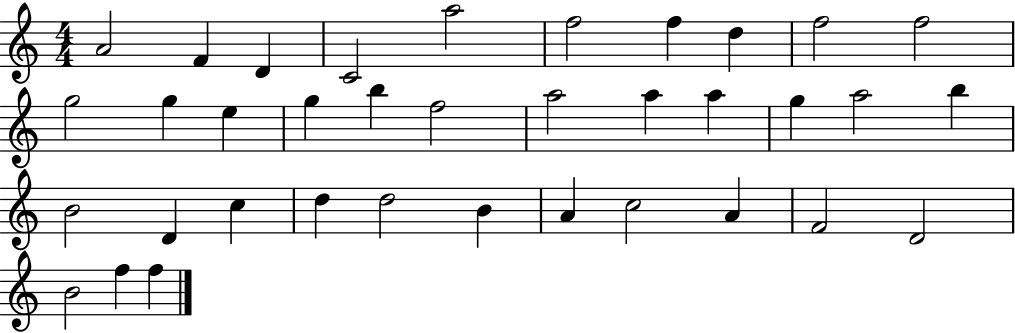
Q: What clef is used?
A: treble